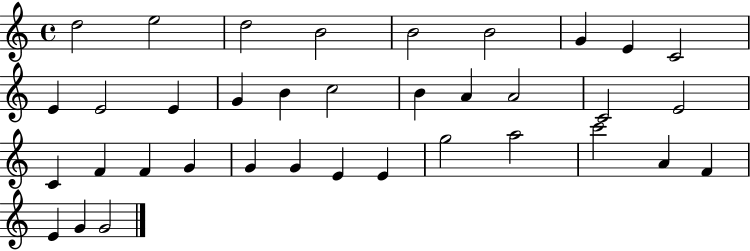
X:1
T:
M:C
L:1/8
K:C
d4 e4 | d4 B4 | B4 B4 | G2 E2 C4 |
E2 E4 E2 | G2 B2 c4 | B2 A2 A4 | C4 E4 |
C2 F2 F2 G2 | G2 G2 E2 E2 | g4 a4 | c'4 A2 F2 |
E2 G2 G4 |]